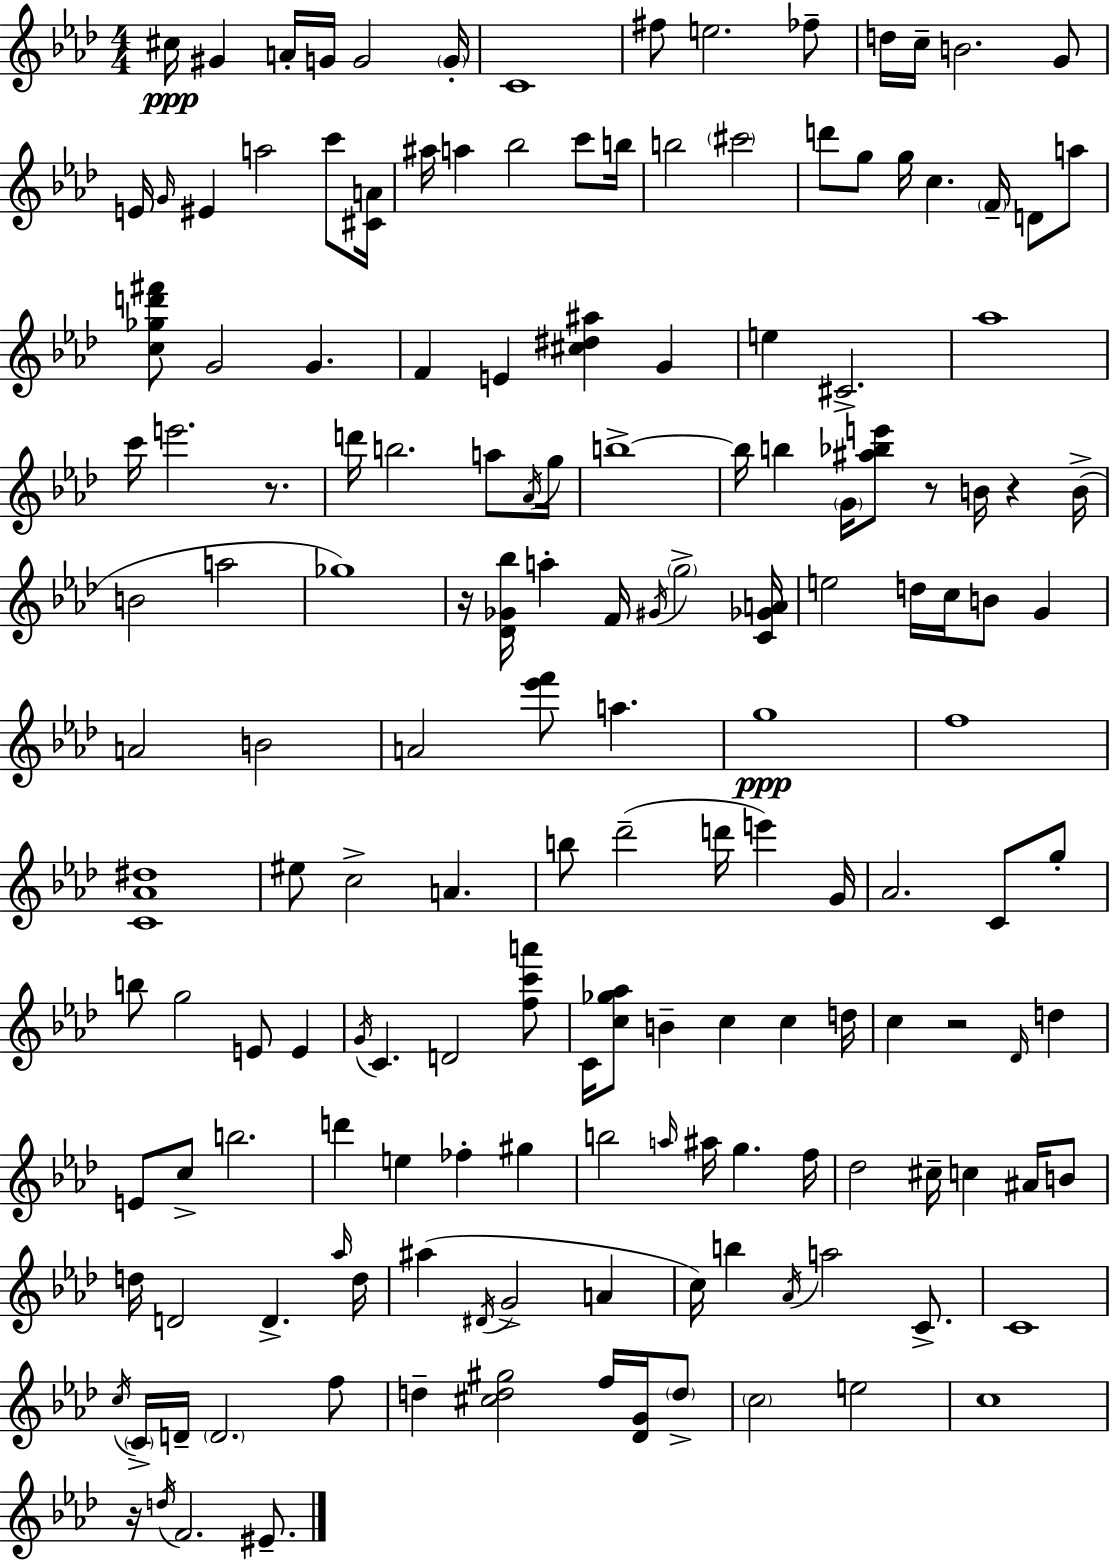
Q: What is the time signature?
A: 4/4